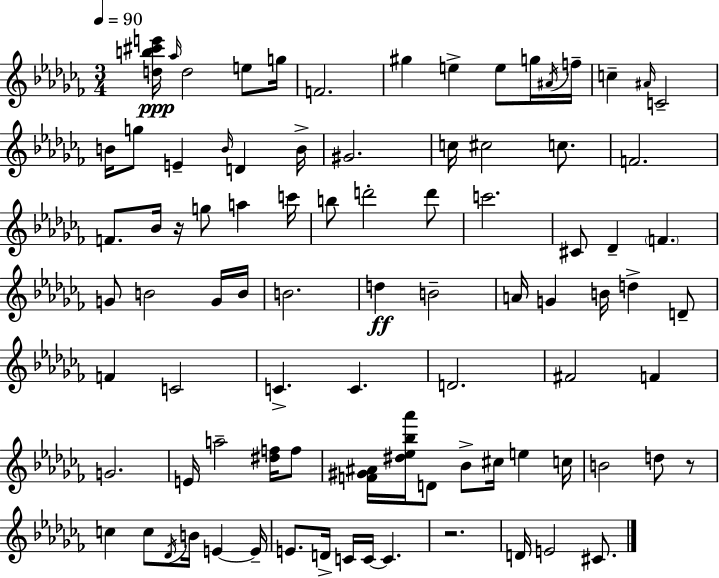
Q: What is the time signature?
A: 3/4